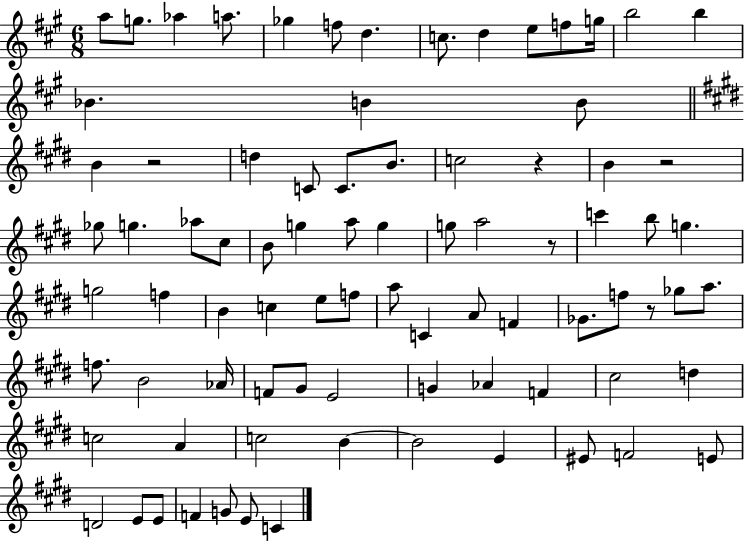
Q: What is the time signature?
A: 6/8